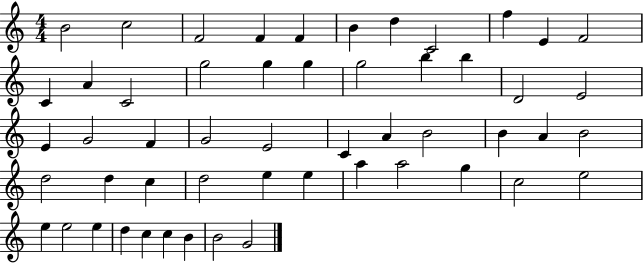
X:1
T:
M:4/4
L:1/8
K:C
B4 c4 | F4 F2 F2 | B2 d2 C4 | f2 E2 F4 |
C2 A2 C4 | g4 g2 g2 | g4 b2 b2 | D4 E4 |
E2 G4 F2 | G4 E4 | C2 A2 B4 | B2 A2 B4 |
d4 d2 c2 | d4 e2 e2 | a2 a4 g2 | c4 e4 |
e2 e4 e2 | d2 c2 c2 B2 | B4 G4 |]